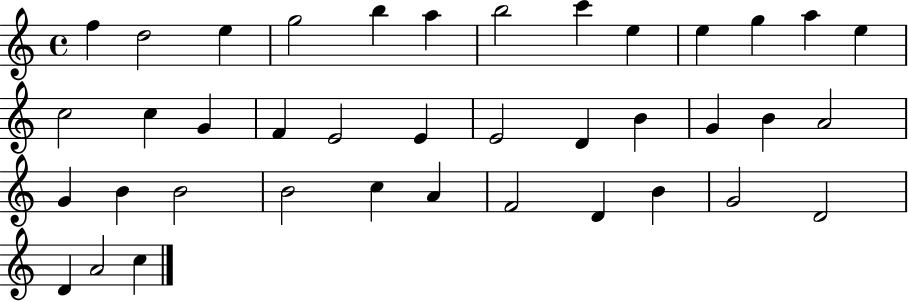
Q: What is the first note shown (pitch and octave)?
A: F5